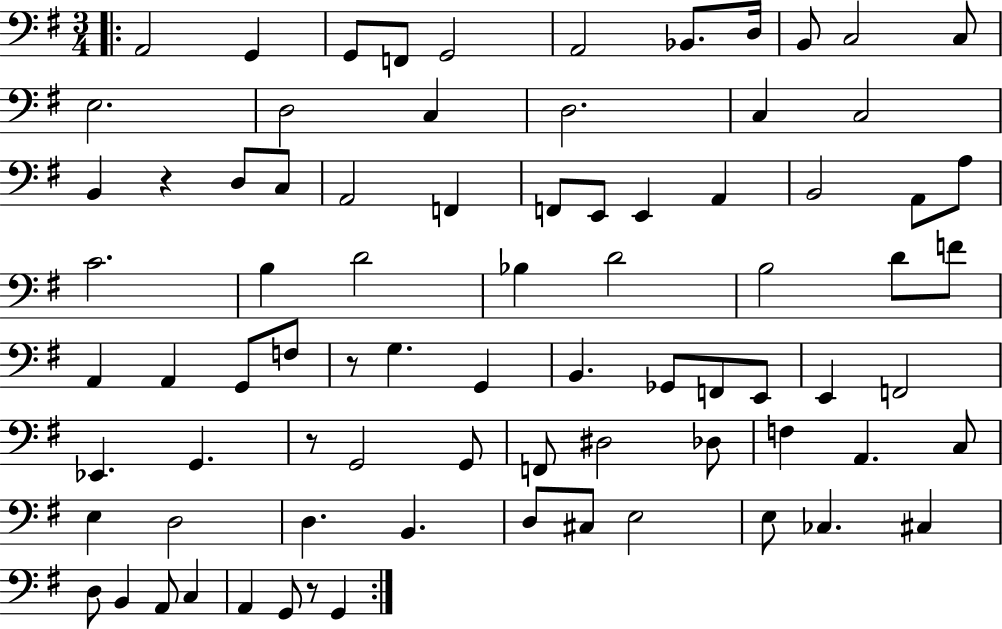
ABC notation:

X:1
T:
M:3/4
L:1/8
K:G clef=bass
|: A,,4 G,,2 | G,, =F,, G,,4 | A,,4 _B,,3/2 D,/2 | B,, C,4 C, |
E,6 | D,4 C,2 | D,6 | C,2 C,4 |
B,,2 z2 D, C, | A,,4 =F,,2 | =F,, E,, E,,2 A,,2 | B,,4 A,, A, |
C6 | B,2 D4 | _B,2 D4 | B,4 D =F |
A,,2 A,,2 G,, =F, | z G,3 G,,2 | B,,3 _G,, =F,, E,, | E,,2 =F,,4 |
_E,,3 G,,3 | z G,,4 G,, | =F,, ^D,4 _D, | =F,2 A,,3 C, |
E,2 D,4 | D,3 B,,3 | D, ^C, E,4 | E, _C,3 ^C,2 |
D, B,,2 A,, C,2 | A,,2 G,, z G,,2 :|